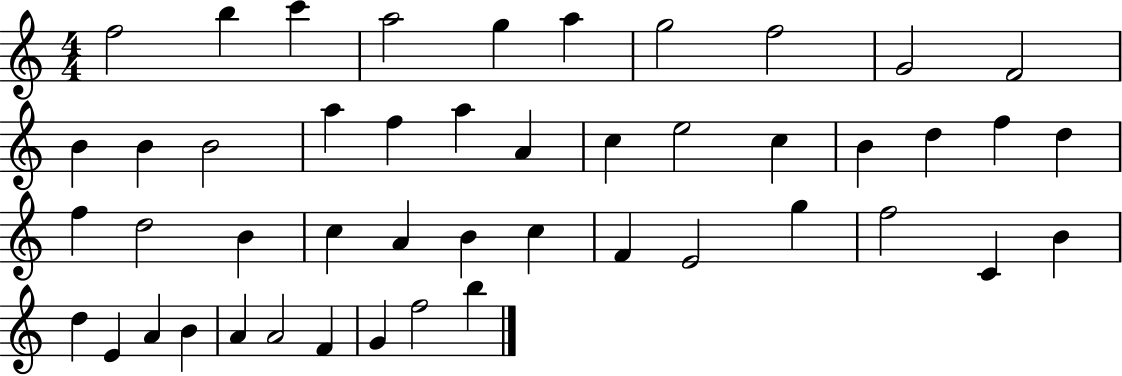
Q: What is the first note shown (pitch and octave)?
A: F5